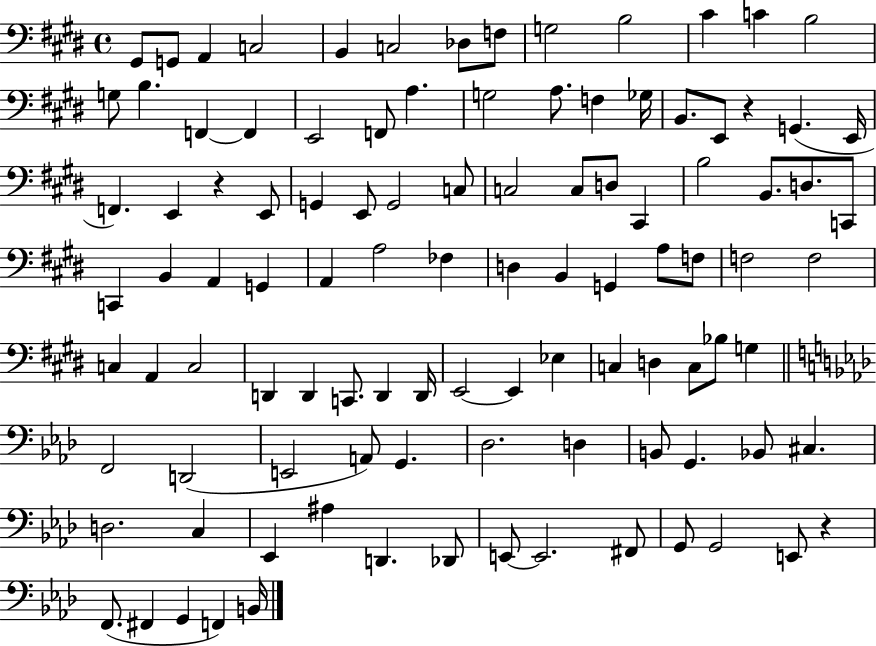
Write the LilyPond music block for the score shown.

{
  \clef bass
  \time 4/4
  \defaultTimeSignature
  \key e \major
  gis,8 g,8 a,4 c2 | b,4 c2 des8 f8 | g2 b2 | cis'4 c'4 b2 | \break g8 b4. f,4~ f,4 | e,2 f,8 a4. | g2 a8. f4 ges16 | b,8. e,8 r4 g,4.( e,16 | \break f,4.) e,4 r4 e,8 | g,4 e,8 g,2 c8 | c2 c8 d8 cis,4 | b2 b,8. d8. c,8 | \break c,4 b,4 a,4 g,4 | a,4 a2 fes4 | d4 b,4 g,4 a8 f8 | f2 f2 | \break c4 a,4 c2 | d,4 d,4 c,8. d,4 d,16 | e,2~ e,4 ees4 | c4 d4 c8 bes8 g4 | \break \bar "||" \break \key f \minor f,2 d,2( | e,2 a,8) g,4. | des2. d4 | b,8 g,4. bes,8 cis4. | \break d2. c4 | ees,4 ais4 d,4. des,8 | e,8~ e,2. fis,8 | g,8 g,2 e,8 r4 | \break f,8.( fis,4 g,4 f,4) b,16 | \bar "|."
}